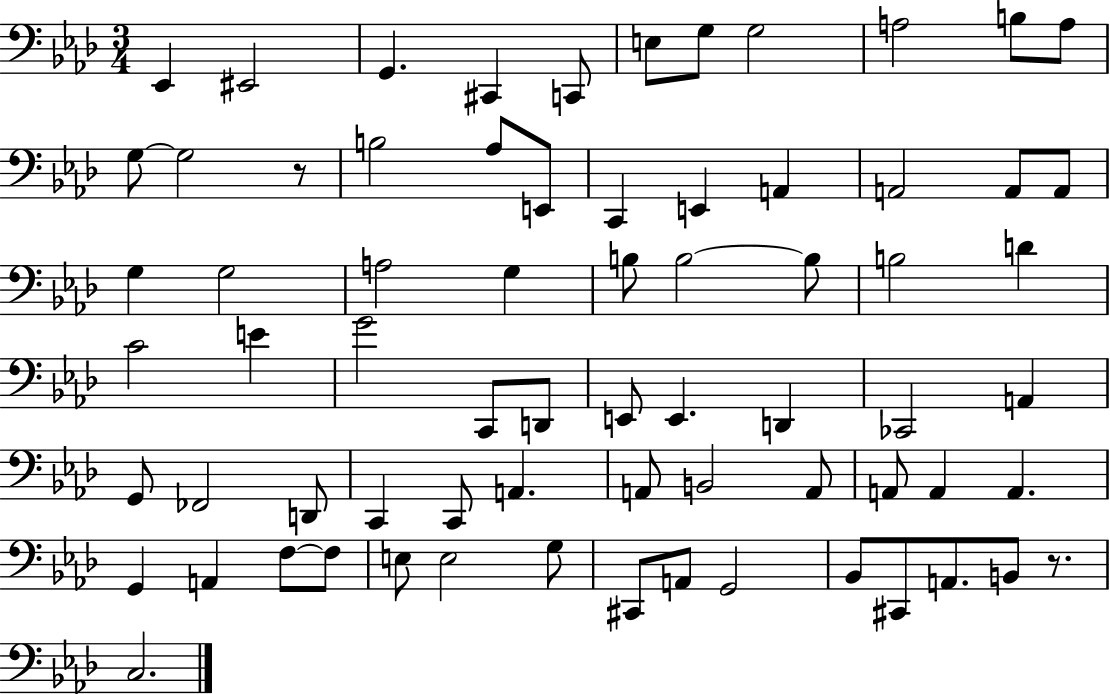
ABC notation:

X:1
T:
M:3/4
L:1/8
K:Ab clef=bass
E,,2 ^E,,4 | G,,3 ^C,,2 =C,, | =E, G, G,4 | =A,4 =B, =A, |
G,- G,4 z | =B,4 A, =E,, | C,,2 =E,,2 =A,,2 | =A,,4 =A,, =A,, |
G,2 G,4 | =A,4 G,2 | =B, =B,4- =B, | =B,4 =D2 |
C4 =E2 | G4 C,, =D,, | =E,, =E,,3 =D,,2 | _C,,4 =A,,2 |
G,, _F,,4 =D,, | C,,2 C,, =A,,3 | =A,, =B,,4 =A,, | =A,, =A,,2 =A,,3 |
G,,2 =A,,2 F,- F, | =E, =E,4 G, | ^C,, =A,, G,,4 | B,, ^C,, =A,,3/2 =B,, z3/2 |
C,6 |]